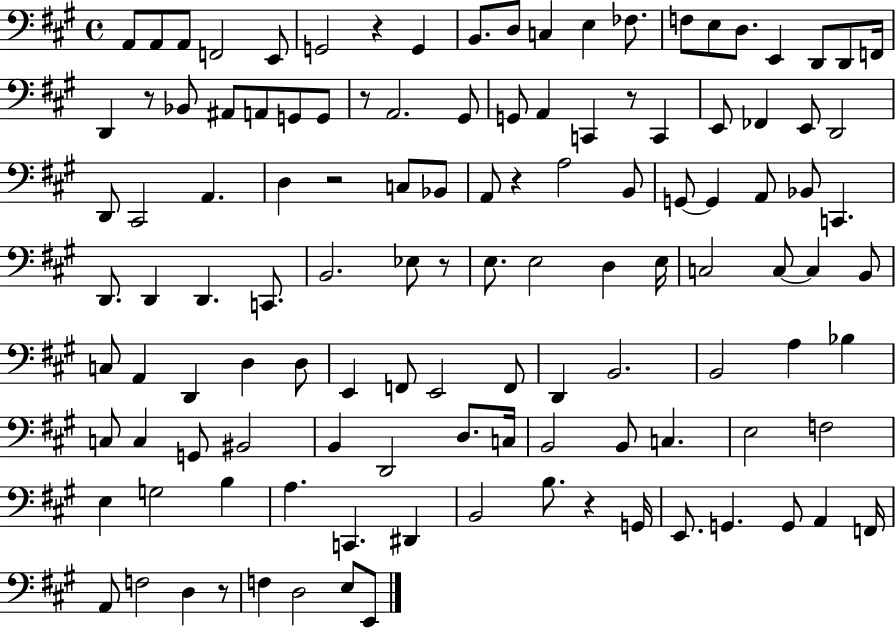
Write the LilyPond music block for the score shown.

{
  \clef bass
  \time 4/4
  \defaultTimeSignature
  \key a \major
  a,8 a,8 a,8 f,2 e,8 | g,2 r4 g,4 | b,8. d8 c4 e4 fes8. | f8 e8 d8. e,4 d,8 d,8 f,16 | \break d,4 r8 bes,8 ais,8 a,8 g,8 g,8 | r8 a,2. gis,8 | g,8 a,4 c,4 r8 c,4 | e,8 fes,4 e,8 d,2 | \break d,8 cis,2 a,4. | d4 r2 c8 bes,8 | a,8 r4 a2 b,8 | g,8~ g,4 a,8 bes,8 c,4. | \break d,8. d,4 d,4. c,8. | b,2. ees8 r8 | e8. e2 d4 e16 | c2 c8~ c4 b,8 | \break c8 a,4 d,4 d4 d8 | e,4 f,8 e,2 f,8 | d,4 b,2. | b,2 a4 bes4 | \break c8 c4 g,8 bis,2 | b,4 d,2 d8. c16 | b,2 b,8 c4. | e2 f2 | \break e4 g2 b4 | a4. c,4. dis,4 | b,2 b8. r4 g,16 | e,8. g,4. g,8 a,4 f,16 | \break a,8 f2 d4 r8 | f4 d2 e8 e,8 | \bar "|."
}